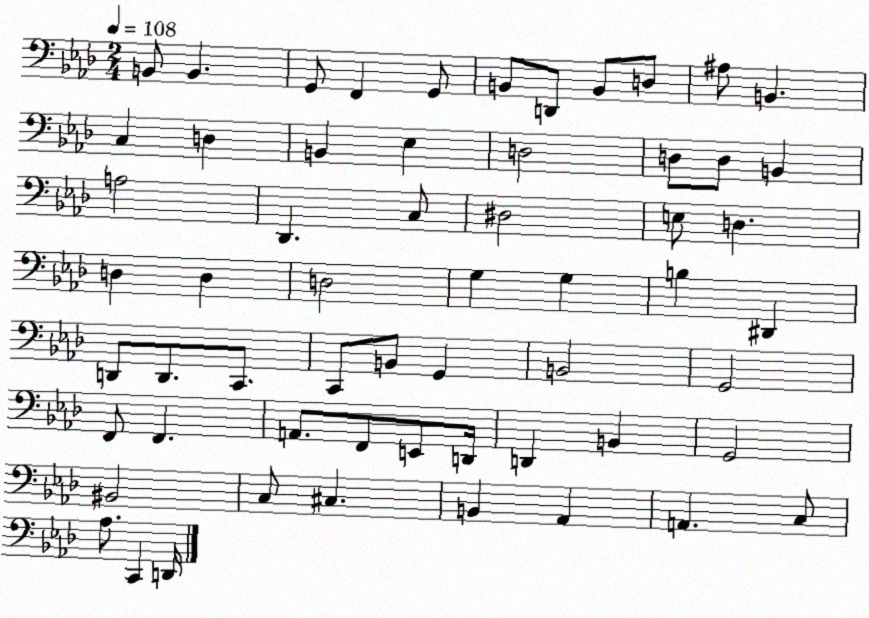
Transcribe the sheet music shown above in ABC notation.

X:1
T:
M:2/4
L:1/8
Q:1/4=108
K:Ab clef=bass
=B,, =B,,3 | G,, F,,2 G,, | =B,, =D,, =B,, =D, | ^A, =B,,3 |
C,2 =D,2 | =B,,2 E,2 | =D,4 | =D, =D, =B,,2 |
=A,4 | D,,3 C, | ^D,4 | =E, =D,3 |
=D,2 =D,2 | =D,4 | G,2 G,2 | =B,2 ^D,,2 |
=D,, =D,,3/2 C,,3/2 | C,, =B,, G,,2 | =B,,4 | G,,4 |
F,, F,,3 | =A,,3/2 F,, =E,, =D,,/2 | =D,,2 =B,,2 | G,,4 |
^B,,4 | C, ^C,3 | =B,,2 A,,2 | =A,,3 C, |
A,3/2 C,,2 =D,,/2 |]